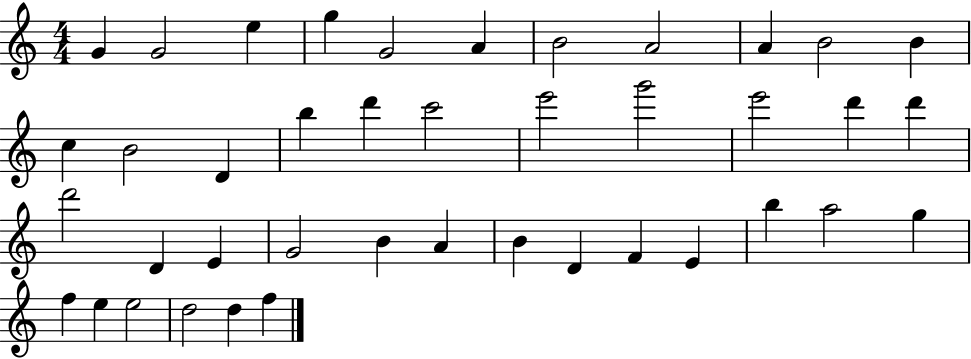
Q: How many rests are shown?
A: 0